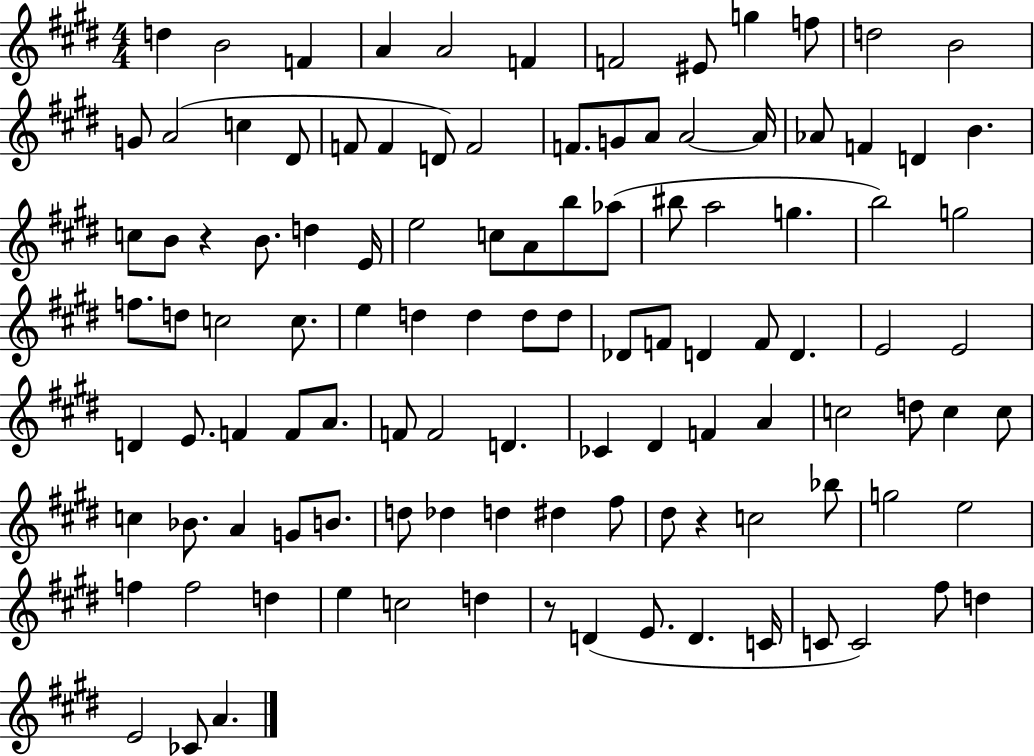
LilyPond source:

{
  \clef treble
  \numericTimeSignature
  \time 4/4
  \key e \major
  d''4 b'2 f'4 | a'4 a'2 f'4 | f'2 eis'8 g''4 f''8 | d''2 b'2 | \break g'8 a'2( c''4 dis'8 | f'8 f'4 d'8) f'2 | f'8. g'8 a'8 a'2~ a'16 | aes'8 f'4 d'4 b'4. | \break c''8 b'8 r4 b'8. d''4 e'16 | e''2 c''8 a'8 b''8 aes''8( | bis''8 a''2 g''4. | b''2) g''2 | \break f''8. d''8 c''2 c''8. | e''4 d''4 d''4 d''8 d''8 | des'8 f'8 d'4 f'8 d'4. | e'2 e'2 | \break d'4 e'8. f'4 f'8 a'8. | f'8 f'2 d'4. | ces'4 dis'4 f'4 a'4 | c''2 d''8 c''4 c''8 | \break c''4 bes'8. a'4 g'8 b'8. | d''8 des''4 d''4 dis''4 fis''8 | dis''8 r4 c''2 bes''8 | g''2 e''2 | \break f''4 f''2 d''4 | e''4 c''2 d''4 | r8 d'4( e'8. d'4. c'16 | c'8 c'2) fis''8 d''4 | \break e'2 ces'8 a'4. | \bar "|."
}